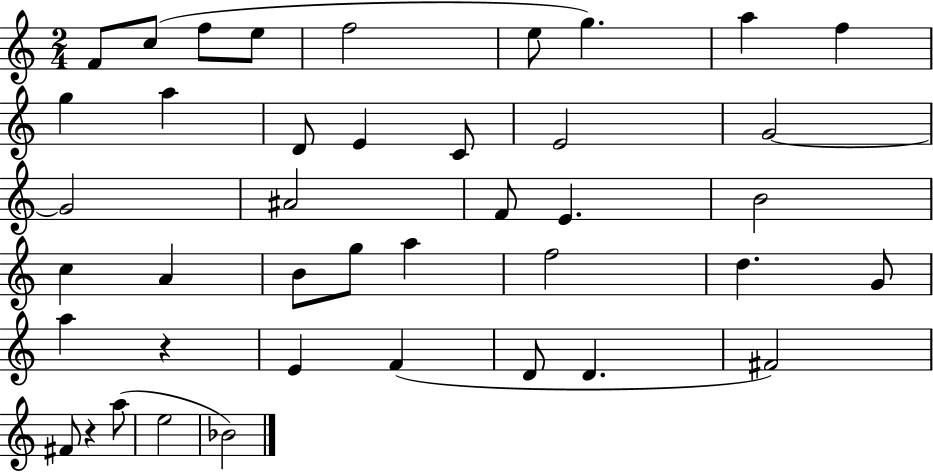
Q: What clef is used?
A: treble